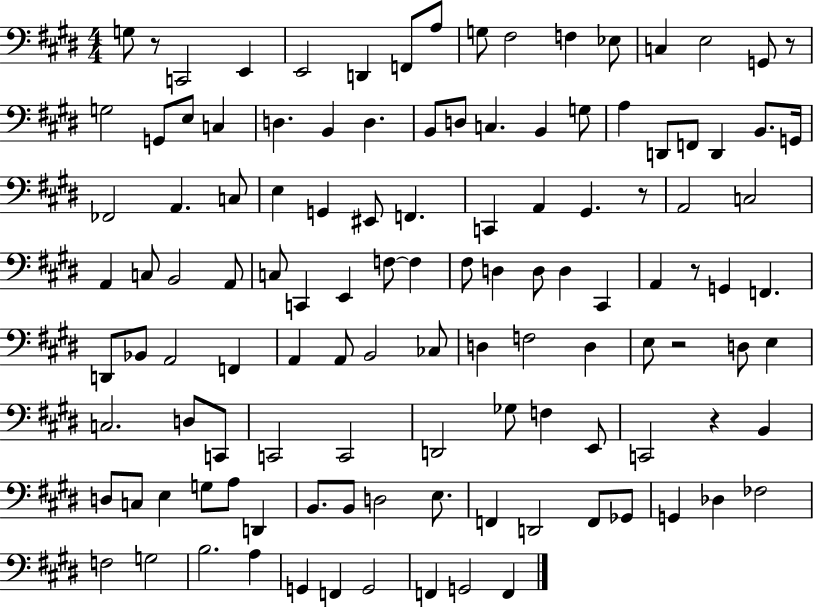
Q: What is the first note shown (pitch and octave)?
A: G3